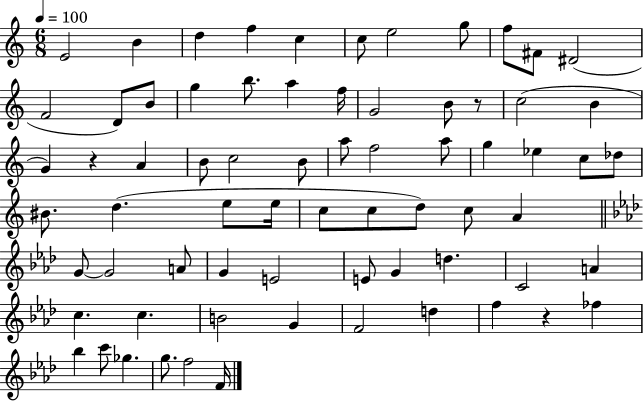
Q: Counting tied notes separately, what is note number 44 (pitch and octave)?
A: G4